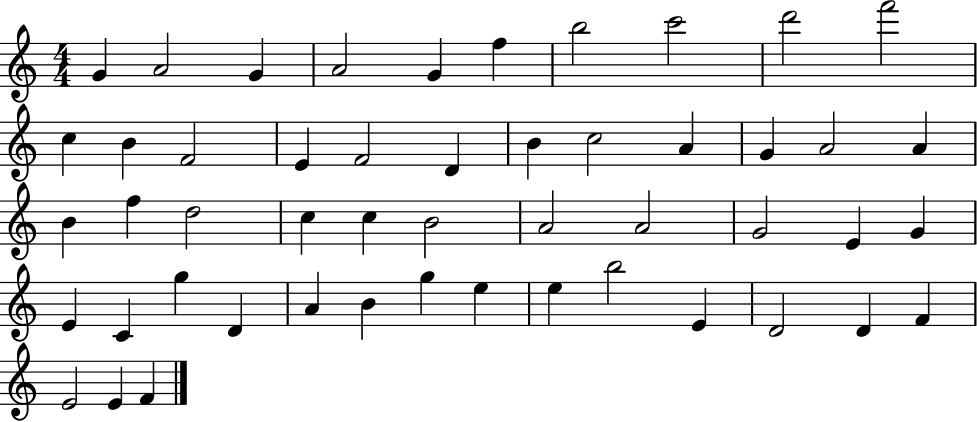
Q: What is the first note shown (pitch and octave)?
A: G4